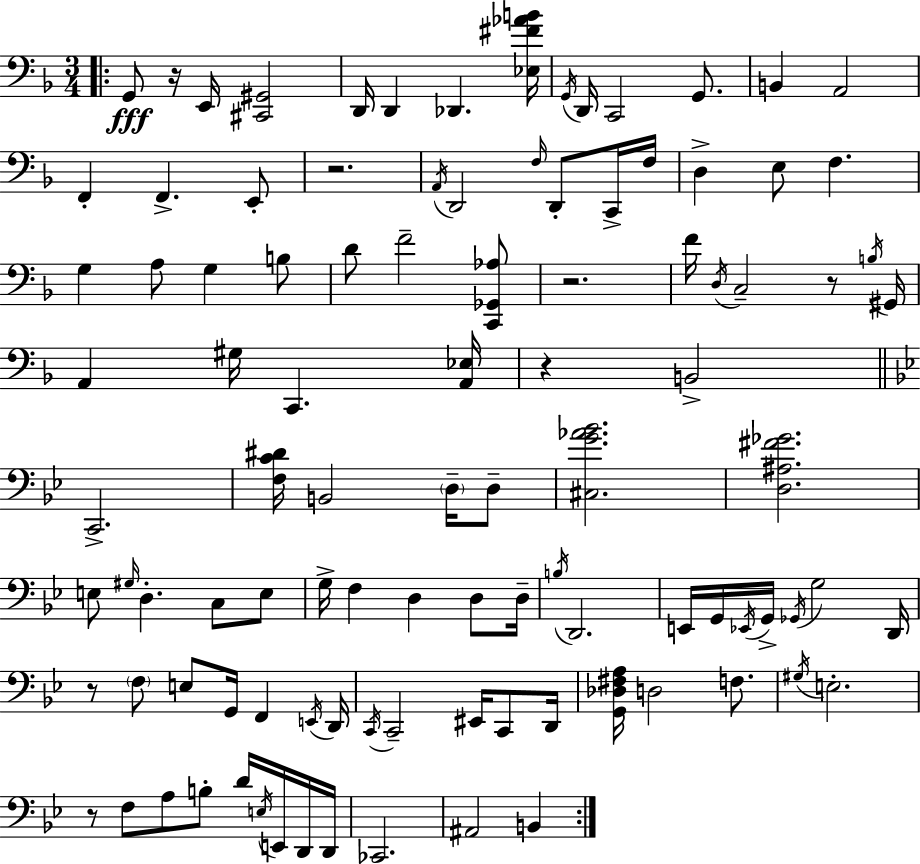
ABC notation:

X:1
T:
M:3/4
L:1/8
K:F clef=bass
|: !fff!G,, z/2 E,,/2 [^C,,^G,,]4 | D,,/2 D,,2 _D,,3 [_E,^F_A=B]/2 | {/G,,/2} D,,/2 C,,4 G,,3/2 | =B,,2 A,,4 |
.F,,2 !accent!F,,3 .E,, | z6 | {/A,,/2} D,,4 {F,/2} .D,, !accent!C,,/2 F,/2 | !accent!D,2 E, F,3 |
G,2 A, G,2 =B, | D !tenuto!F4 [C,,_G,,_A,] | z6 | F/2 {/D,/2} !tenuto!C,4 z {/=B,/2} ^G,,/2 |
A,,2 ^G,/2 C,,3 [A,,_E,]/2 | z2 !accent!=B,,4 ||
K:Bb clef=bass
!accent!C,,6 | [F,C^D]/2 =B,,4 !tenuto!=D,/2 !tenuto!=D, | [^C,G_AB]6 | [D,^A,^F_G]6 |
=E, {^G,/2} .D,3 C, =E, | !accent!G,/2 F,2 D,2 D, !tenuto!D,/2 | {/=B,/2} D,,6 | =E,,/2 G,,/2 {/_E,,/2} !accent!G,,/2 {/_G,,/2} =G,4 D,,/2 |
z F, =E, G,,/2 F,,2 {/=E,,/2} D,,/2 | {/C,,/2} !tenuto!C,,4 ^E,,/2 C,, D,,/2 | [G,,_D,^F,A,]/2 =D,4 =F,3/2 | {/^G,/2} .=E,6 |
z F, A, .=B, D/2 {/=E,/2} =E,,/2 D,,/2 D,,/2 | _C,,6 | ^A,,4 =B,,2 :|